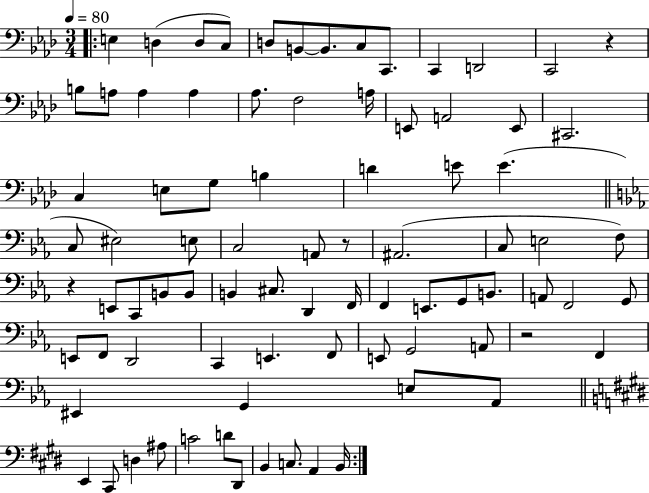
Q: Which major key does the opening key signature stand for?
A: Ab major